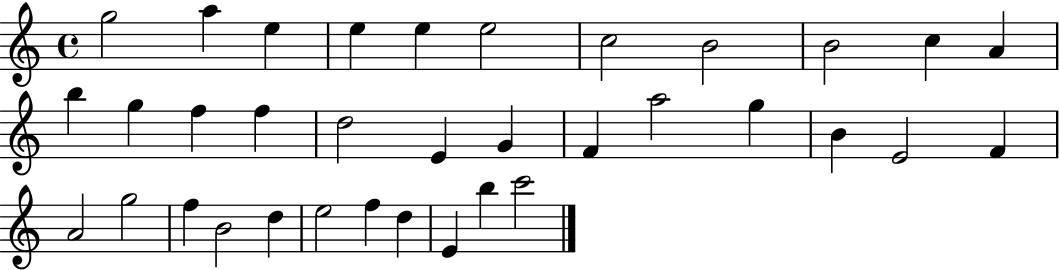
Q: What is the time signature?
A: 4/4